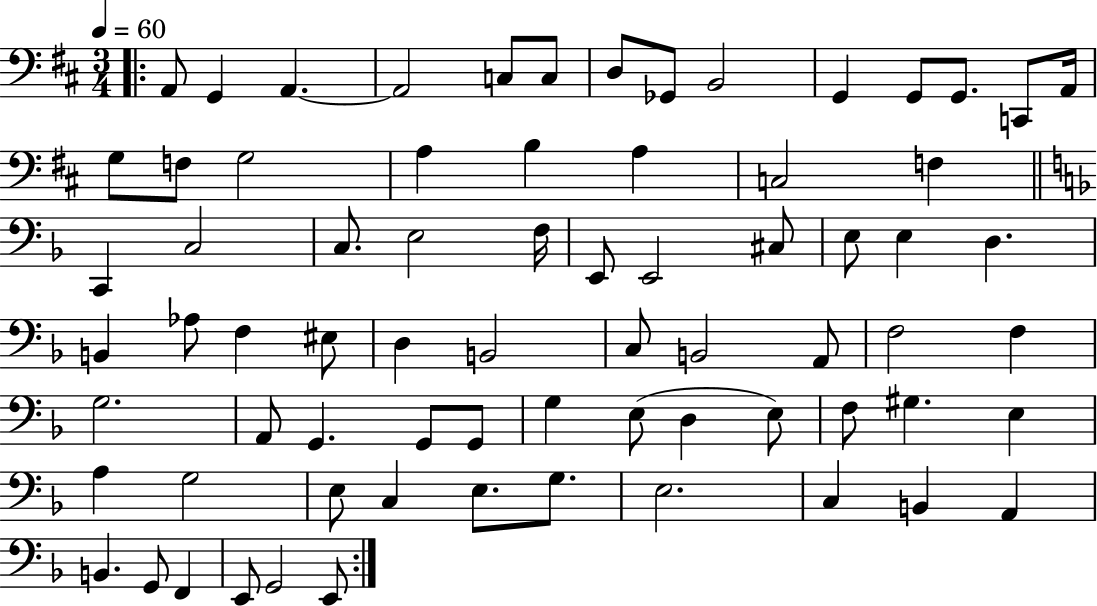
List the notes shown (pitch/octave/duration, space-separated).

A2/e G2/q A2/q. A2/h C3/e C3/e D3/e Gb2/e B2/h G2/q G2/e G2/e. C2/e A2/s G3/e F3/e G3/h A3/q B3/q A3/q C3/h F3/q C2/q C3/h C3/e. E3/h F3/s E2/e E2/h C#3/e E3/e E3/q D3/q. B2/q Ab3/e F3/q E#3/e D3/q B2/h C3/e B2/h A2/e F3/h F3/q G3/h. A2/e G2/q. G2/e G2/e G3/q E3/e D3/q E3/e F3/e G#3/q. E3/q A3/q G3/h E3/e C3/q E3/e. G3/e. E3/h. C3/q B2/q A2/q B2/q. G2/e F2/q E2/e G2/h E2/e